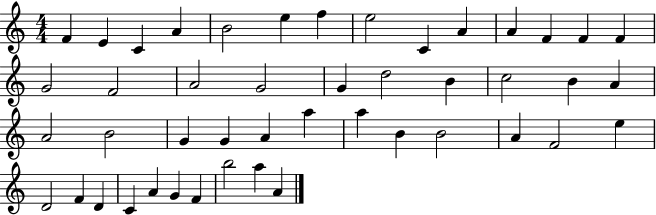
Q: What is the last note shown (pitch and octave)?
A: A4